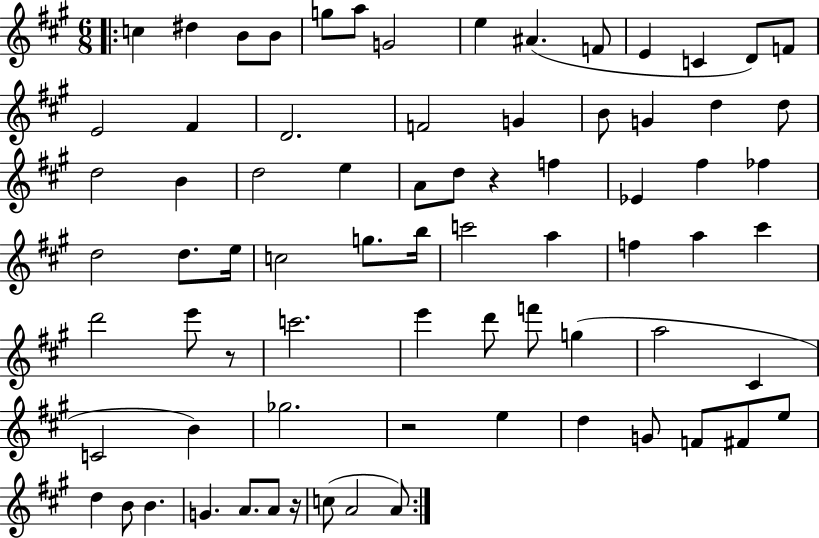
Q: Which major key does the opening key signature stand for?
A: A major